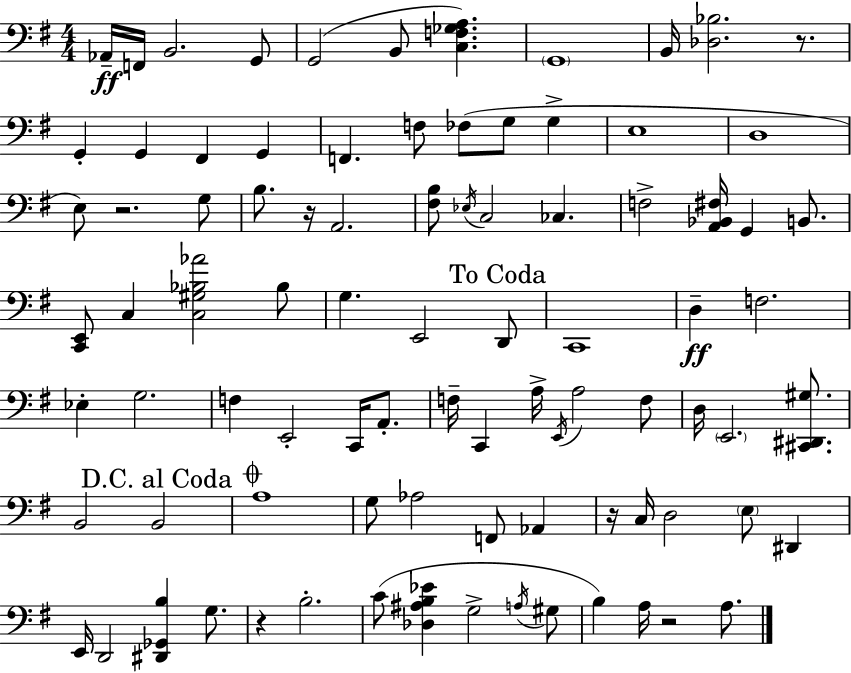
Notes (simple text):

Ab2/s F2/s B2/h. G2/e G2/h B2/e [C3,F3,Gb3,A3]/q. G2/w B2/s [Db3,Bb3]/h. R/e. G2/q G2/q F#2/q G2/q F2/q. F3/e Fb3/e G3/e G3/q E3/w D3/w E3/e R/h. G3/e B3/e. R/s A2/h. [F#3,B3]/e {Eb3/s} C3/h Cb3/q. F3/h [A2,Bb2,F#3]/s G2/q B2/e. [C2,E2]/e C3/q [C3,G#3,Bb3,Ab4]/h Bb3/e G3/q. E2/h D2/e C2/w D3/q F3/h. Eb3/q G3/h. F3/q E2/h C2/s A2/e. F3/s C2/q A3/s {E2/s} A3/h F3/e D3/s E2/h. [C#2,D#2,G#3]/e. B2/h B2/h A3/w G3/e Ab3/h F2/e Ab2/q R/s C3/s D3/h E3/e D#2/q E2/s D2/h [D#2,Gb2,B3]/q G3/e. R/q B3/h. C4/e [Db3,A#3,B3,Eb4]/q G3/h {A3/s} G#3/e B3/q A3/s R/h A3/e.